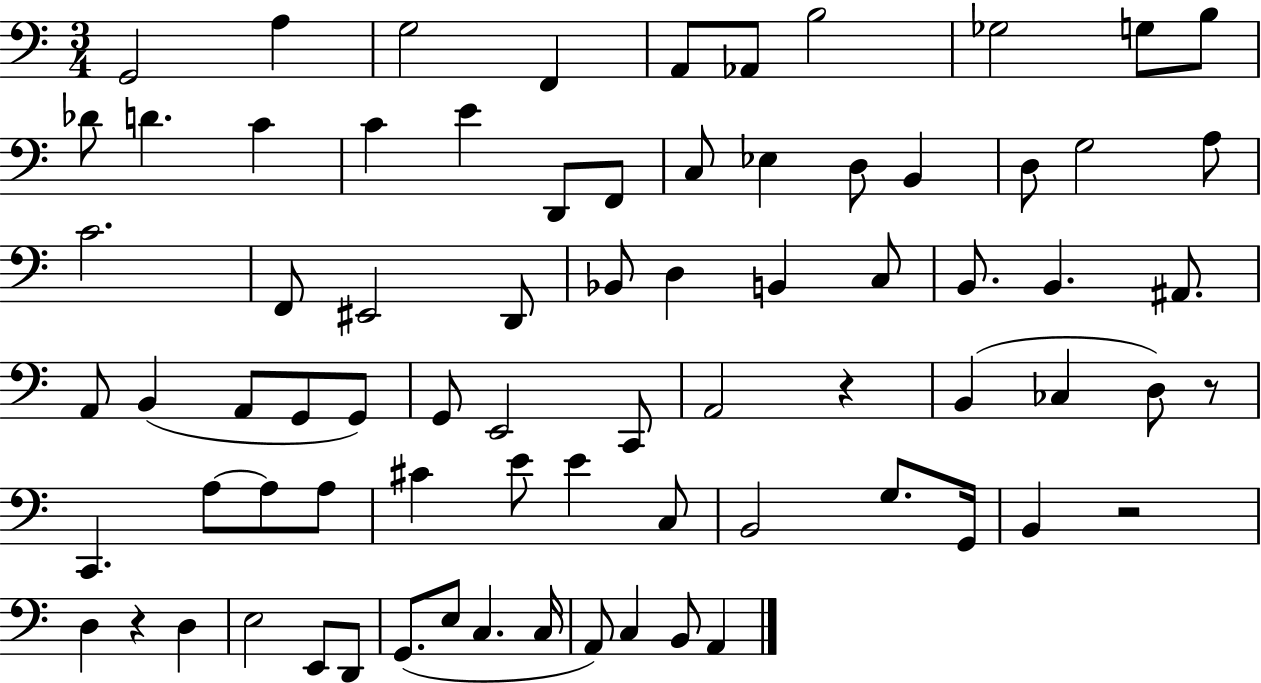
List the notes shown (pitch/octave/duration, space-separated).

G2/h A3/q G3/h F2/q A2/e Ab2/e B3/h Gb3/h G3/e B3/e Db4/e D4/q. C4/q C4/q E4/q D2/e F2/e C3/e Eb3/q D3/e B2/q D3/e G3/h A3/e C4/h. F2/e E#2/h D2/e Bb2/e D3/q B2/q C3/e B2/e. B2/q. A#2/e. A2/e B2/q A2/e G2/e G2/e G2/e E2/h C2/e A2/h R/q B2/q Cb3/q D3/e R/e C2/q. A3/e A3/e A3/e C#4/q E4/e E4/q C3/e B2/h G3/e. G2/s B2/q R/h D3/q R/q D3/q E3/h E2/e D2/e G2/e. E3/e C3/q. C3/s A2/e C3/q B2/e A2/q